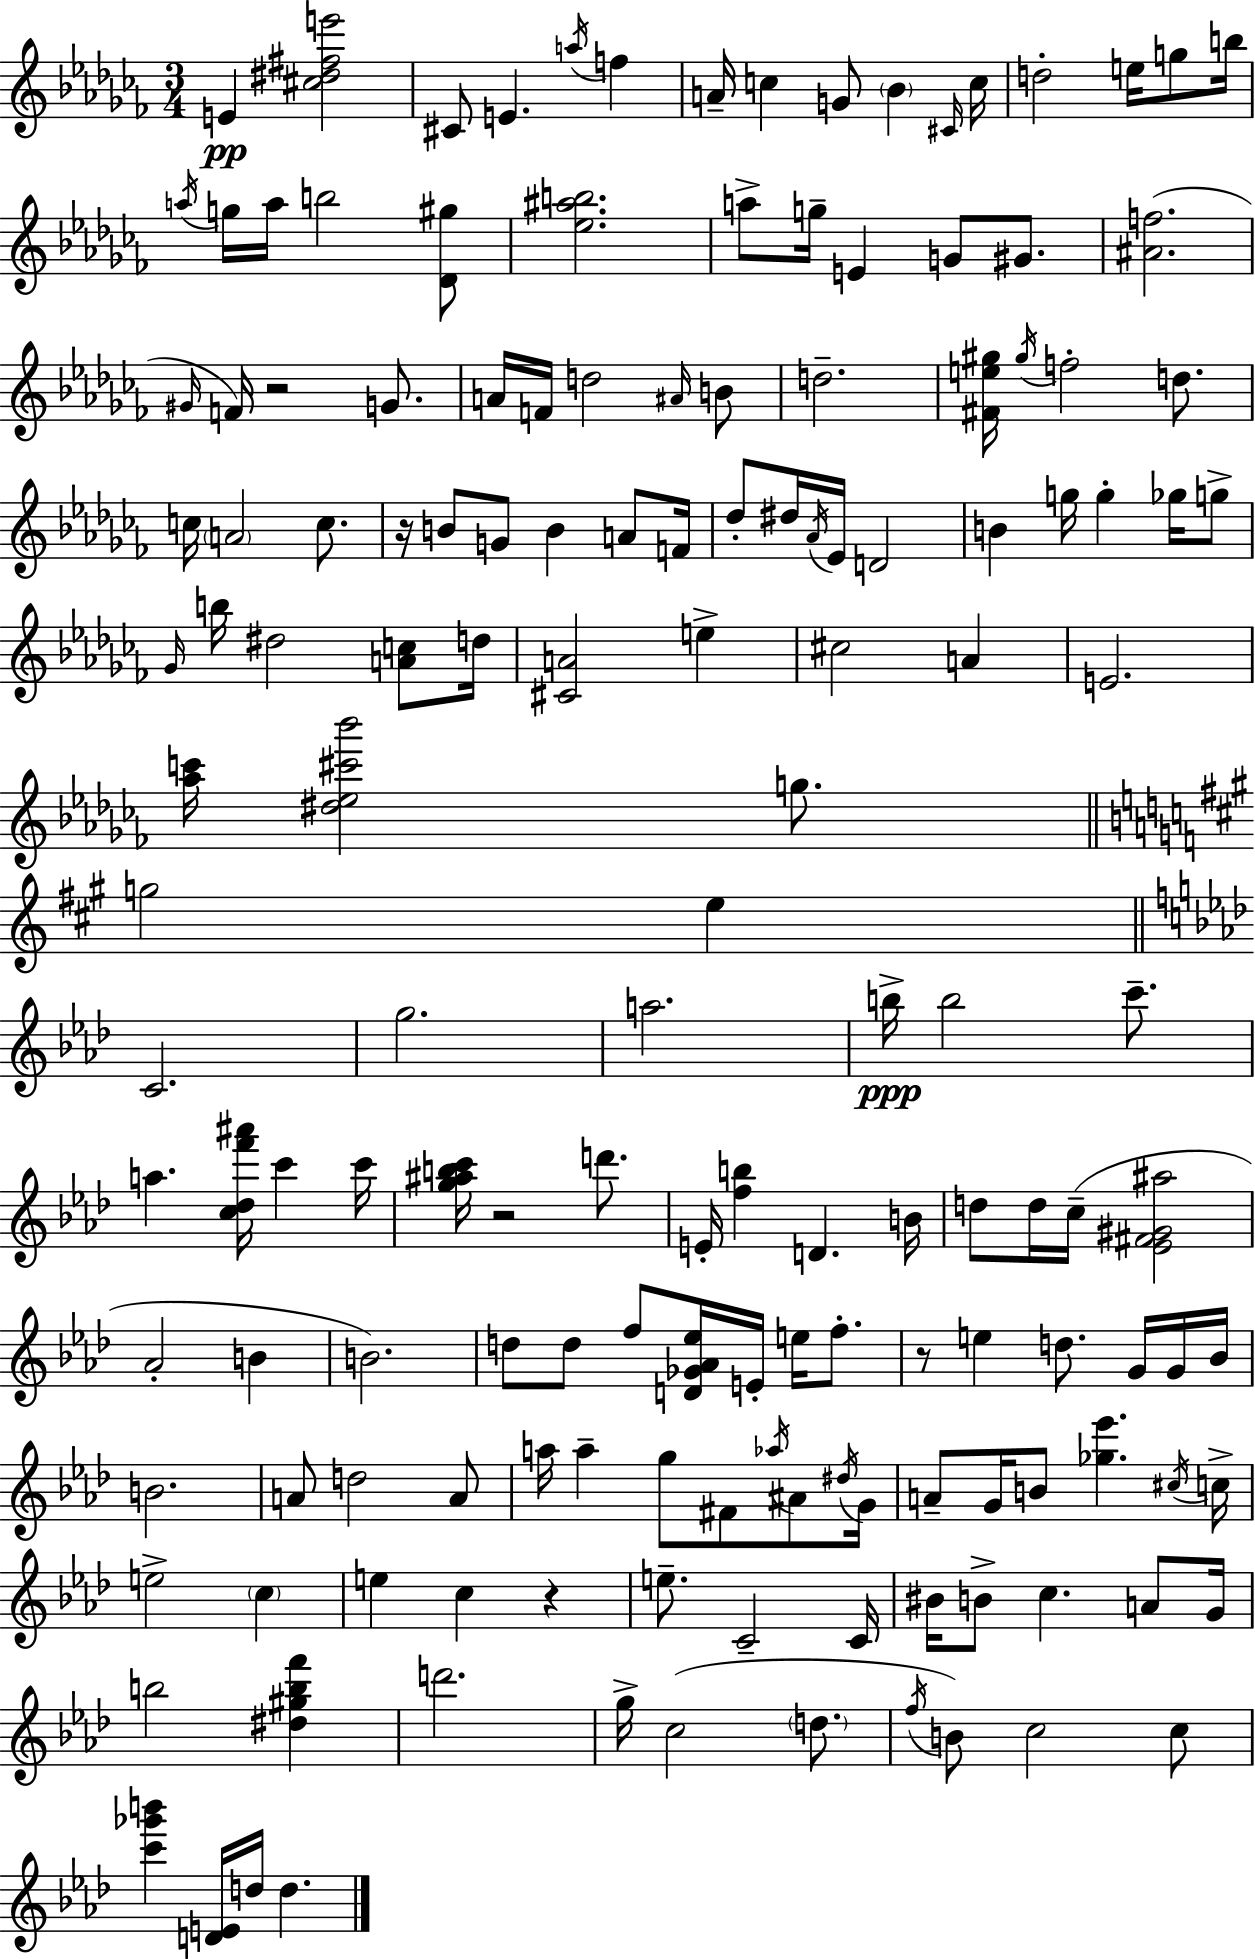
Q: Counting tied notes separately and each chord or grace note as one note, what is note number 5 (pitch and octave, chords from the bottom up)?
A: A5